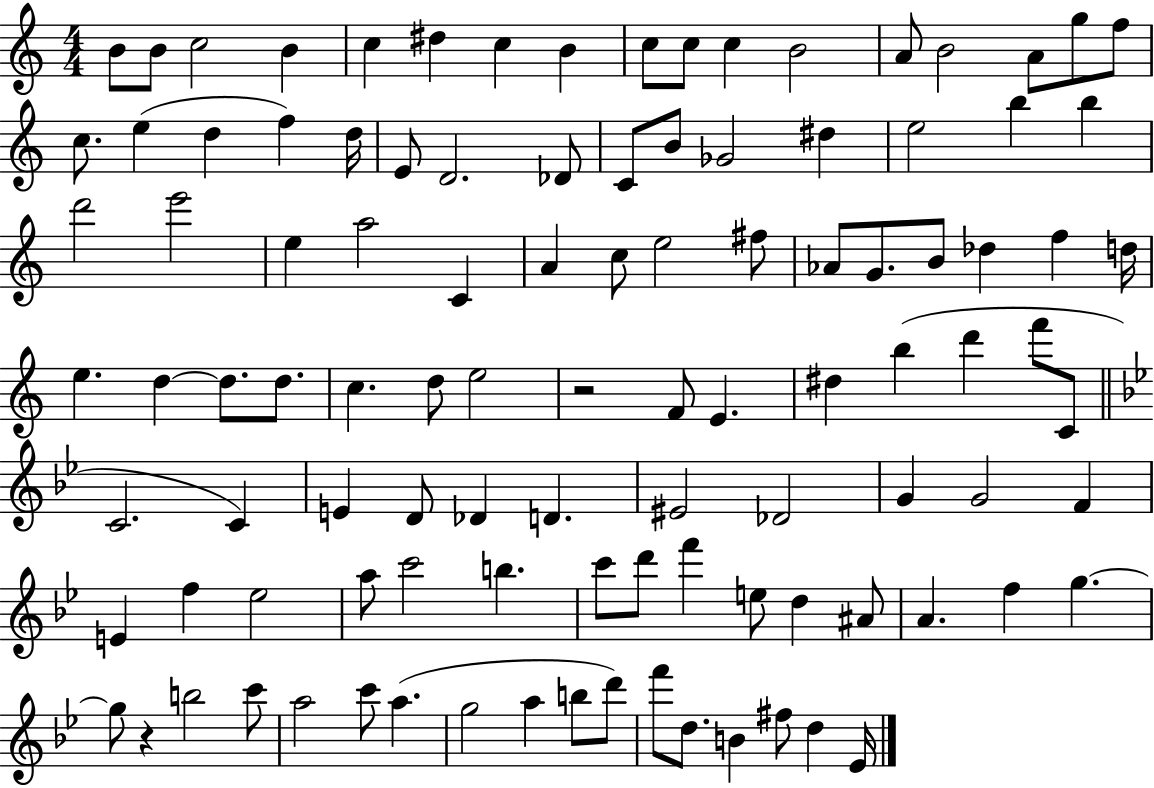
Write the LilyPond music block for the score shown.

{
  \clef treble
  \numericTimeSignature
  \time 4/4
  \key c \major
  b'8 b'8 c''2 b'4 | c''4 dis''4 c''4 b'4 | c''8 c''8 c''4 b'2 | a'8 b'2 a'8 g''8 f''8 | \break c''8. e''4( d''4 f''4) d''16 | e'8 d'2. des'8 | c'8 b'8 ges'2 dis''4 | e''2 b''4 b''4 | \break d'''2 e'''2 | e''4 a''2 c'4 | a'4 c''8 e''2 fis''8 | aes'8 g'8. b'8 des''4 f''4 d''16 | \break e''4. d''4~ d''8. d''8. | c''4. d''8 e''2 | r2 f'8 e'4. | dis''4 b''4( d'''4 f'''8 c'8 | \break \bar "||" \break \key bes \major c'2. c'4) | e'4 d'8 des'4 d'4. | eis'2 des'2 | g'4 g'2 f'4 | \break e'4 f''4 ees''2 | a''8 c'''2 b''4. | c'''8 d'''8 f'''4 e''8 d''4 ais'8 | a'4. f''4 g''4.~ | \break g''8 r4 b''2 c'''8 | a''2 c'''8 a''4.( | g''2 a''4 b''8 d'''8) | f'''8 d''8. b'4 fis''8 d''4 ees'16 | \break \bar "|."
}